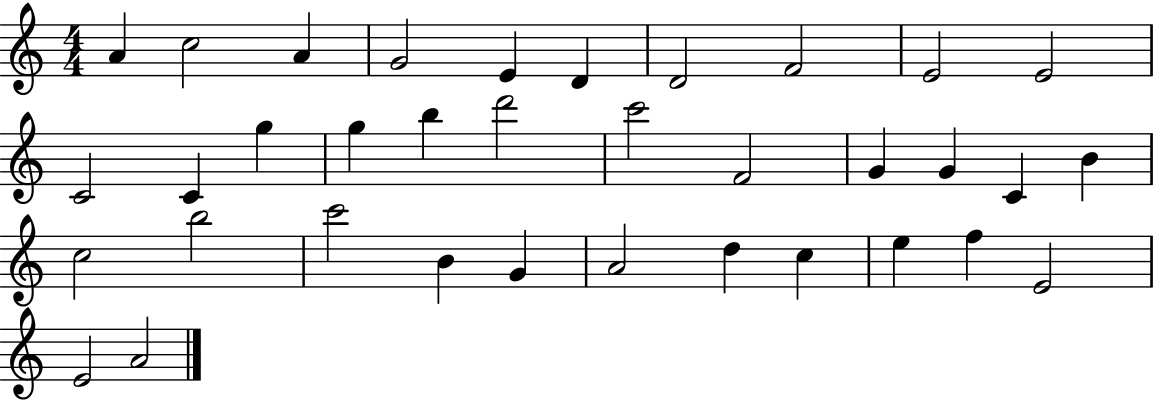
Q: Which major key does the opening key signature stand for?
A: C major